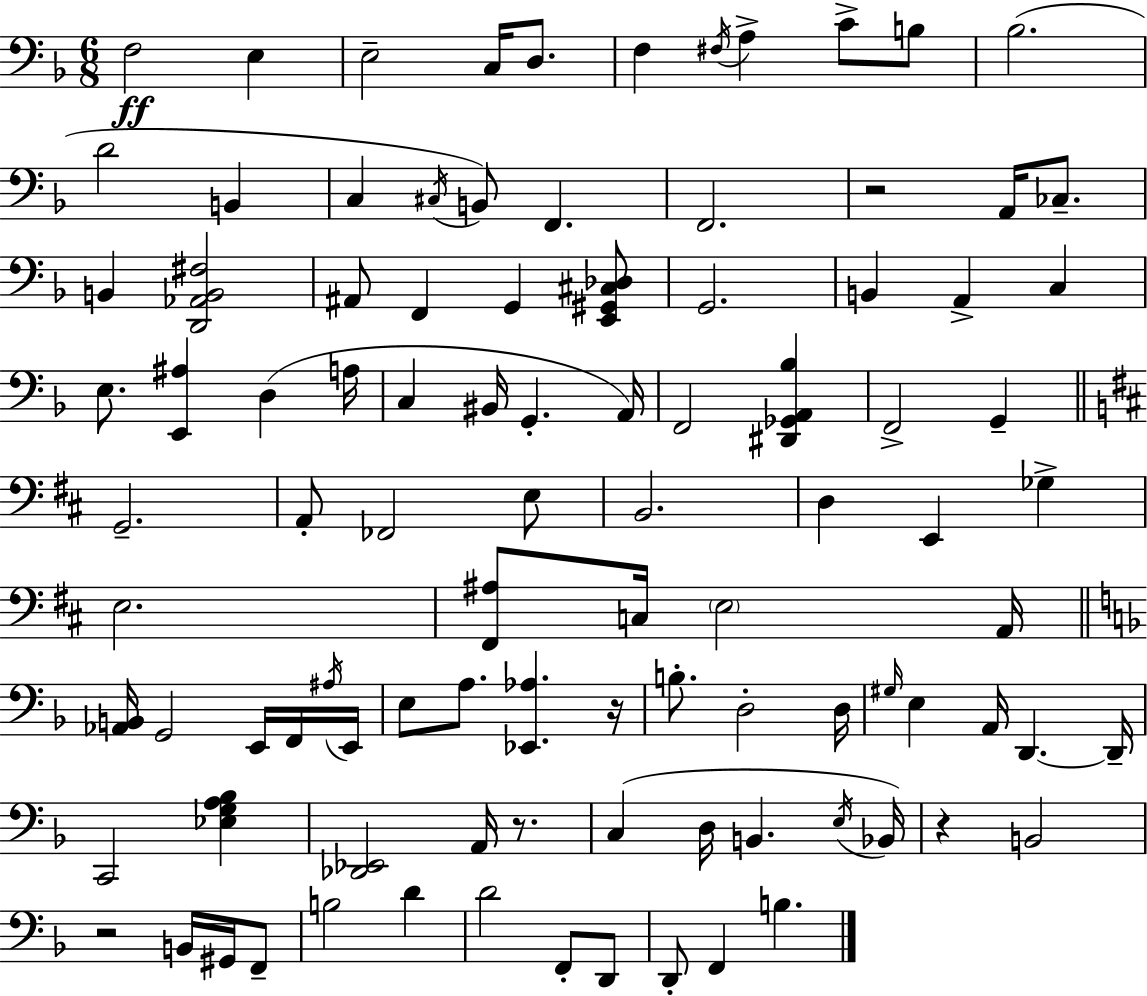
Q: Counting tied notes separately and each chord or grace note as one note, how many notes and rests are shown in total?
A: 98